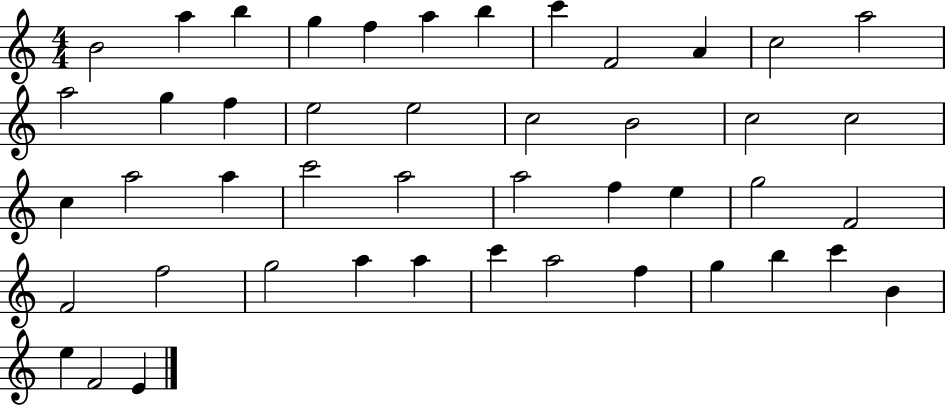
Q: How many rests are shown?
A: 0